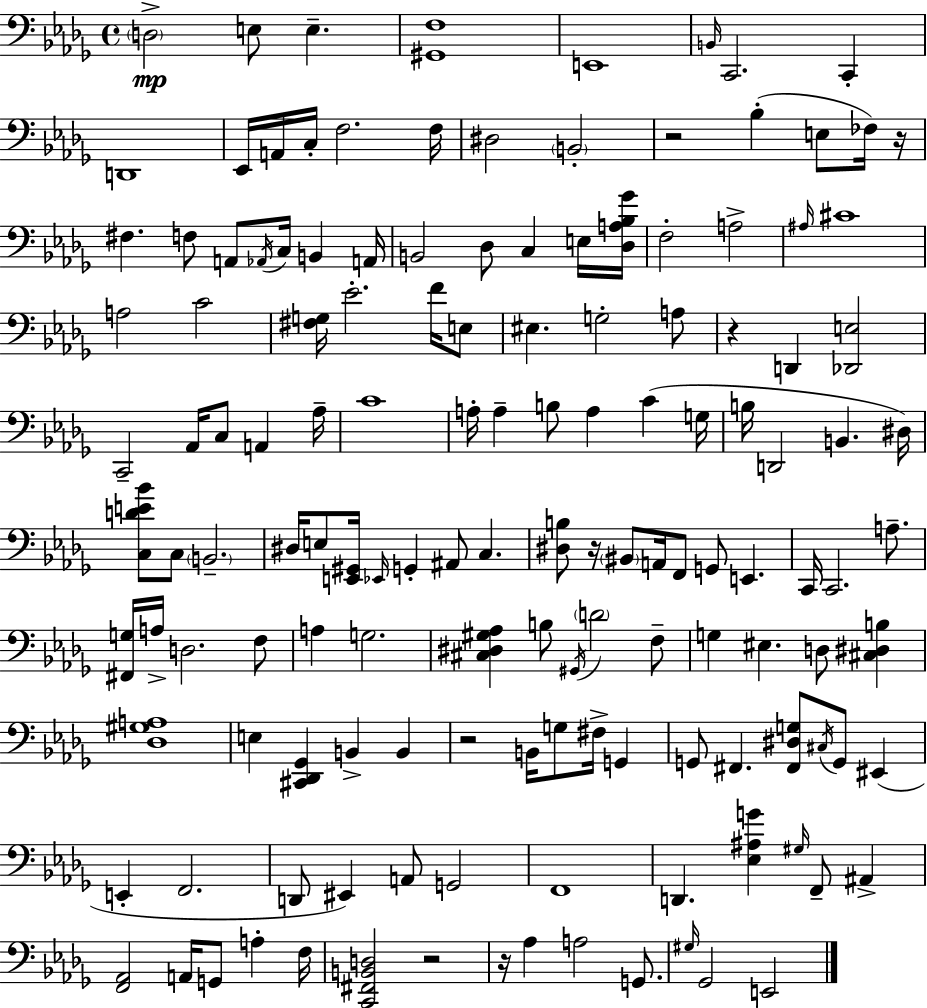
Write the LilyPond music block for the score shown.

{
  \clef bass
  \time 4/4
  \defaultTimeSignature
  \key bes \minor
  \parenthesize d2->\mp e8 e4.-- | <gis, f>1 | e,1 | \grace { b,16 } c,2. c,4-. | \break d,1 | ees,16 a,16 c16-. f2. f16 | dis2 \parenthesize b,2-. | r2 bes4-.( e8 fes16) r16 | \break fis4. f8 a,8 \acciaccatura { aes,16 } c16 b,4 a,16 | b,2 des8 c4 e16 <des a bes ges'>16 | f2-. a2-> | \grace { ais16 } cis'1 | \break a2 c'2 | <fis g>16 ees'2.-. f'16 e8 | eis4. g2-. a8 | r4 d,4 <des, e>2 | \break c,2-- aes,16 c8 a,4 aes16-- | c'1 | a16-. a4-- b8 a4 c'4( g16 | b16 d,2 b,4. dis16) | \break <c d' e' bes'>8 c8 \parenthesize b,2.-- | dis16 e8 <e, gis,>16 \grace { ees,16 } g,4-. ais,8 c4. | <dis b>8 r16 \parenthesize bis,8 a,16 f,8 g,8 e,4. | c,16 c,2. a8.-- | \break <fis, g>16 a16-> d2. f8 | a4 g2. | <cis dis gis aes>4 b8 \acciaccatura { gis,16 } \parenthesize d'2 f8-- | g4 eis4. d8 <cis dis b>4 | \break <des gis a>1 | e4 <cis, des, ges,>4 b,4-> b,4 | r2 b,16 g8 fis16-> g,4 | g,8 fis,4. <fis, dis g>8 \acciaccatura { cis16 } g,8 eis,4( | \break e,4-. f,2. | d,8 eis,4) a,8 g,2 | f,1 | d,4. <ees ais g'>4 \grace { gis16 } f,8-- ais,4-> | \break <f, aes,>2 a,16 g,8 a4-. f16 | <c, fis, b, d>2 r2 | r16 aes4 a2 g,8. | \grace { gis16 } ges,2 e,2 | \break \bar "|."
}